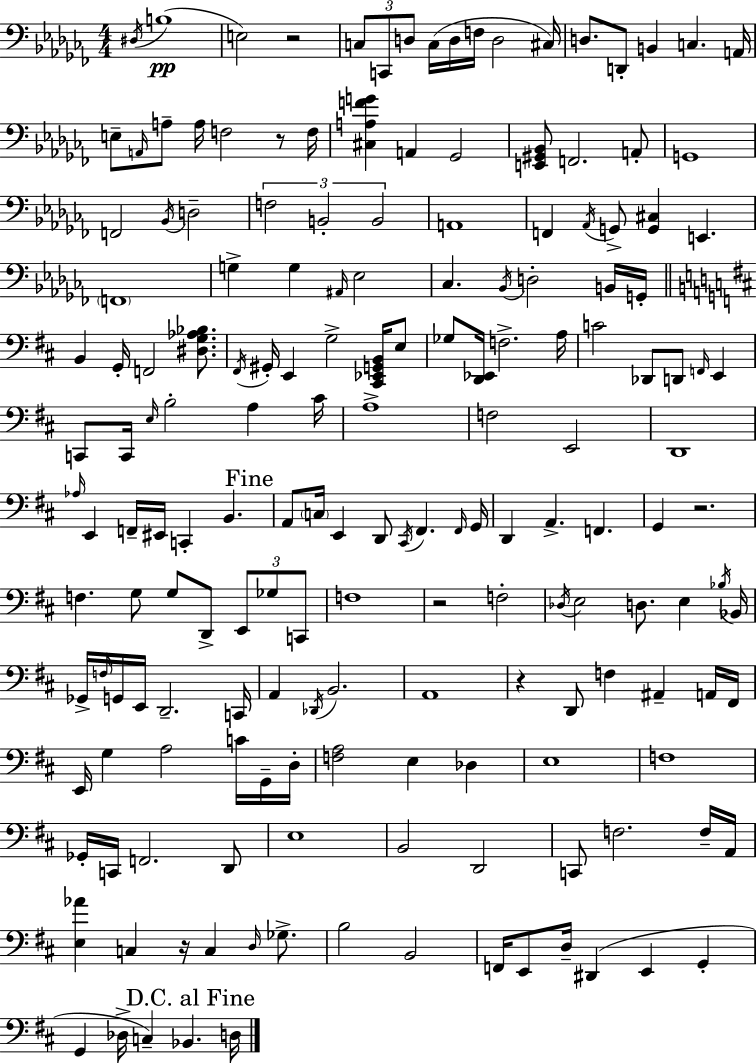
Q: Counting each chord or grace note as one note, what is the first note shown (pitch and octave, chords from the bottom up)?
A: D#3